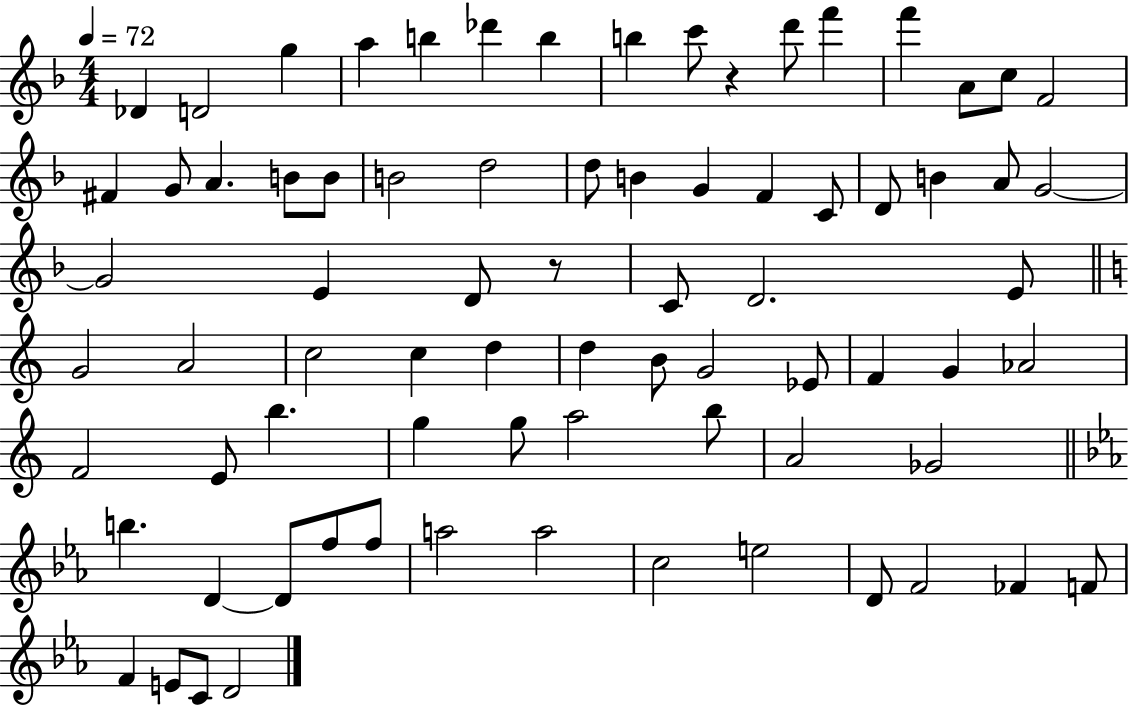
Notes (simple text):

Db4/q D4/h G5/q A5/q B5/q Db6/q B5/q B5/q C6/e R/q D6/e F6/q F6/q A4/e C5/e F4/h F#4/q G4/e A4/q. B4/e B4/e B4/h D5/h D5/e B4/q G4/q F4/q C4/e D4/e B4/q A4/e G4/h G4/h E4/q D4/e R/e C4/e D4/h. E4/e G4/h A4/h C5/h C5/q D5/q D5/q B4/e G4/h Eb4/e F4/q G4/q Ab4/h F4/h E4/e B5/q. G5/q G5/e A5/h B5/e A4/h Gb4/h B5/q. D4/q D4/e F5/e F5/e A5/h A5/h C5/h E5/h D4/e F4/h Fb4/q F4/e F4/q E4/e C4/e D4/h